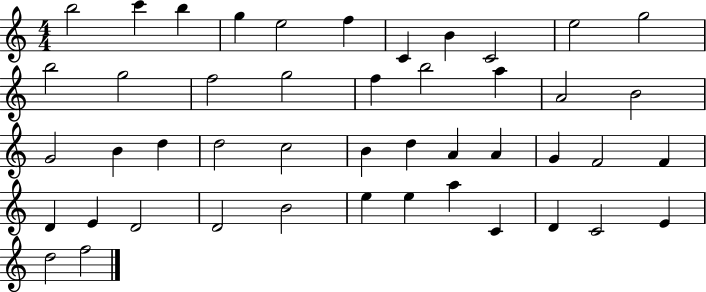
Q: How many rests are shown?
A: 0